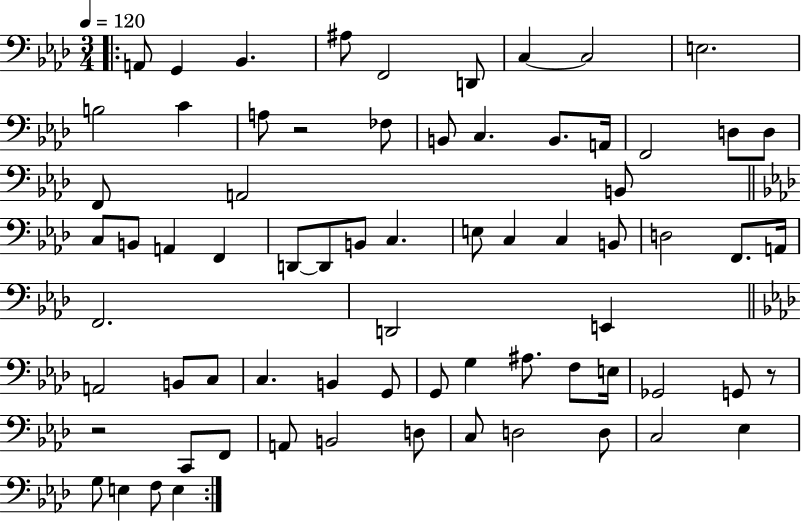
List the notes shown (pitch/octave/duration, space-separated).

A2/e G2/q Bb2/q. A#3/e F2/h D2/e C3/q C3/h E3/h. B3/h C4/q A3/e R/h Fb3/e B2/e C3/q. B2/e. A2/s F2/h D3/e D3/e F2/e A2/h B2/e C3/e B2/e A2/q F2/q D2/e D2/e B2/e C3/q. E3/e C3/q C3/q B2/e D3/h F2/e. A2/s F2/h. D2/h E2/q A2/h B2/e C3/e C3/q. B2/q G2/e G2/e G3/q A#3/e. F3/e E3/s Gb2/h G2/e R/e R/h C2/e F2/e A2/e B2/h D3/e C3/e D3/h D3/e C3/h Eb3/q G3/e E3/q F3/e E3/q